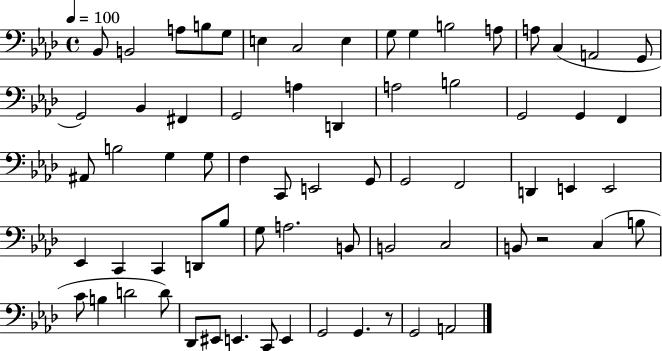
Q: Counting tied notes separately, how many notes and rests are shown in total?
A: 68